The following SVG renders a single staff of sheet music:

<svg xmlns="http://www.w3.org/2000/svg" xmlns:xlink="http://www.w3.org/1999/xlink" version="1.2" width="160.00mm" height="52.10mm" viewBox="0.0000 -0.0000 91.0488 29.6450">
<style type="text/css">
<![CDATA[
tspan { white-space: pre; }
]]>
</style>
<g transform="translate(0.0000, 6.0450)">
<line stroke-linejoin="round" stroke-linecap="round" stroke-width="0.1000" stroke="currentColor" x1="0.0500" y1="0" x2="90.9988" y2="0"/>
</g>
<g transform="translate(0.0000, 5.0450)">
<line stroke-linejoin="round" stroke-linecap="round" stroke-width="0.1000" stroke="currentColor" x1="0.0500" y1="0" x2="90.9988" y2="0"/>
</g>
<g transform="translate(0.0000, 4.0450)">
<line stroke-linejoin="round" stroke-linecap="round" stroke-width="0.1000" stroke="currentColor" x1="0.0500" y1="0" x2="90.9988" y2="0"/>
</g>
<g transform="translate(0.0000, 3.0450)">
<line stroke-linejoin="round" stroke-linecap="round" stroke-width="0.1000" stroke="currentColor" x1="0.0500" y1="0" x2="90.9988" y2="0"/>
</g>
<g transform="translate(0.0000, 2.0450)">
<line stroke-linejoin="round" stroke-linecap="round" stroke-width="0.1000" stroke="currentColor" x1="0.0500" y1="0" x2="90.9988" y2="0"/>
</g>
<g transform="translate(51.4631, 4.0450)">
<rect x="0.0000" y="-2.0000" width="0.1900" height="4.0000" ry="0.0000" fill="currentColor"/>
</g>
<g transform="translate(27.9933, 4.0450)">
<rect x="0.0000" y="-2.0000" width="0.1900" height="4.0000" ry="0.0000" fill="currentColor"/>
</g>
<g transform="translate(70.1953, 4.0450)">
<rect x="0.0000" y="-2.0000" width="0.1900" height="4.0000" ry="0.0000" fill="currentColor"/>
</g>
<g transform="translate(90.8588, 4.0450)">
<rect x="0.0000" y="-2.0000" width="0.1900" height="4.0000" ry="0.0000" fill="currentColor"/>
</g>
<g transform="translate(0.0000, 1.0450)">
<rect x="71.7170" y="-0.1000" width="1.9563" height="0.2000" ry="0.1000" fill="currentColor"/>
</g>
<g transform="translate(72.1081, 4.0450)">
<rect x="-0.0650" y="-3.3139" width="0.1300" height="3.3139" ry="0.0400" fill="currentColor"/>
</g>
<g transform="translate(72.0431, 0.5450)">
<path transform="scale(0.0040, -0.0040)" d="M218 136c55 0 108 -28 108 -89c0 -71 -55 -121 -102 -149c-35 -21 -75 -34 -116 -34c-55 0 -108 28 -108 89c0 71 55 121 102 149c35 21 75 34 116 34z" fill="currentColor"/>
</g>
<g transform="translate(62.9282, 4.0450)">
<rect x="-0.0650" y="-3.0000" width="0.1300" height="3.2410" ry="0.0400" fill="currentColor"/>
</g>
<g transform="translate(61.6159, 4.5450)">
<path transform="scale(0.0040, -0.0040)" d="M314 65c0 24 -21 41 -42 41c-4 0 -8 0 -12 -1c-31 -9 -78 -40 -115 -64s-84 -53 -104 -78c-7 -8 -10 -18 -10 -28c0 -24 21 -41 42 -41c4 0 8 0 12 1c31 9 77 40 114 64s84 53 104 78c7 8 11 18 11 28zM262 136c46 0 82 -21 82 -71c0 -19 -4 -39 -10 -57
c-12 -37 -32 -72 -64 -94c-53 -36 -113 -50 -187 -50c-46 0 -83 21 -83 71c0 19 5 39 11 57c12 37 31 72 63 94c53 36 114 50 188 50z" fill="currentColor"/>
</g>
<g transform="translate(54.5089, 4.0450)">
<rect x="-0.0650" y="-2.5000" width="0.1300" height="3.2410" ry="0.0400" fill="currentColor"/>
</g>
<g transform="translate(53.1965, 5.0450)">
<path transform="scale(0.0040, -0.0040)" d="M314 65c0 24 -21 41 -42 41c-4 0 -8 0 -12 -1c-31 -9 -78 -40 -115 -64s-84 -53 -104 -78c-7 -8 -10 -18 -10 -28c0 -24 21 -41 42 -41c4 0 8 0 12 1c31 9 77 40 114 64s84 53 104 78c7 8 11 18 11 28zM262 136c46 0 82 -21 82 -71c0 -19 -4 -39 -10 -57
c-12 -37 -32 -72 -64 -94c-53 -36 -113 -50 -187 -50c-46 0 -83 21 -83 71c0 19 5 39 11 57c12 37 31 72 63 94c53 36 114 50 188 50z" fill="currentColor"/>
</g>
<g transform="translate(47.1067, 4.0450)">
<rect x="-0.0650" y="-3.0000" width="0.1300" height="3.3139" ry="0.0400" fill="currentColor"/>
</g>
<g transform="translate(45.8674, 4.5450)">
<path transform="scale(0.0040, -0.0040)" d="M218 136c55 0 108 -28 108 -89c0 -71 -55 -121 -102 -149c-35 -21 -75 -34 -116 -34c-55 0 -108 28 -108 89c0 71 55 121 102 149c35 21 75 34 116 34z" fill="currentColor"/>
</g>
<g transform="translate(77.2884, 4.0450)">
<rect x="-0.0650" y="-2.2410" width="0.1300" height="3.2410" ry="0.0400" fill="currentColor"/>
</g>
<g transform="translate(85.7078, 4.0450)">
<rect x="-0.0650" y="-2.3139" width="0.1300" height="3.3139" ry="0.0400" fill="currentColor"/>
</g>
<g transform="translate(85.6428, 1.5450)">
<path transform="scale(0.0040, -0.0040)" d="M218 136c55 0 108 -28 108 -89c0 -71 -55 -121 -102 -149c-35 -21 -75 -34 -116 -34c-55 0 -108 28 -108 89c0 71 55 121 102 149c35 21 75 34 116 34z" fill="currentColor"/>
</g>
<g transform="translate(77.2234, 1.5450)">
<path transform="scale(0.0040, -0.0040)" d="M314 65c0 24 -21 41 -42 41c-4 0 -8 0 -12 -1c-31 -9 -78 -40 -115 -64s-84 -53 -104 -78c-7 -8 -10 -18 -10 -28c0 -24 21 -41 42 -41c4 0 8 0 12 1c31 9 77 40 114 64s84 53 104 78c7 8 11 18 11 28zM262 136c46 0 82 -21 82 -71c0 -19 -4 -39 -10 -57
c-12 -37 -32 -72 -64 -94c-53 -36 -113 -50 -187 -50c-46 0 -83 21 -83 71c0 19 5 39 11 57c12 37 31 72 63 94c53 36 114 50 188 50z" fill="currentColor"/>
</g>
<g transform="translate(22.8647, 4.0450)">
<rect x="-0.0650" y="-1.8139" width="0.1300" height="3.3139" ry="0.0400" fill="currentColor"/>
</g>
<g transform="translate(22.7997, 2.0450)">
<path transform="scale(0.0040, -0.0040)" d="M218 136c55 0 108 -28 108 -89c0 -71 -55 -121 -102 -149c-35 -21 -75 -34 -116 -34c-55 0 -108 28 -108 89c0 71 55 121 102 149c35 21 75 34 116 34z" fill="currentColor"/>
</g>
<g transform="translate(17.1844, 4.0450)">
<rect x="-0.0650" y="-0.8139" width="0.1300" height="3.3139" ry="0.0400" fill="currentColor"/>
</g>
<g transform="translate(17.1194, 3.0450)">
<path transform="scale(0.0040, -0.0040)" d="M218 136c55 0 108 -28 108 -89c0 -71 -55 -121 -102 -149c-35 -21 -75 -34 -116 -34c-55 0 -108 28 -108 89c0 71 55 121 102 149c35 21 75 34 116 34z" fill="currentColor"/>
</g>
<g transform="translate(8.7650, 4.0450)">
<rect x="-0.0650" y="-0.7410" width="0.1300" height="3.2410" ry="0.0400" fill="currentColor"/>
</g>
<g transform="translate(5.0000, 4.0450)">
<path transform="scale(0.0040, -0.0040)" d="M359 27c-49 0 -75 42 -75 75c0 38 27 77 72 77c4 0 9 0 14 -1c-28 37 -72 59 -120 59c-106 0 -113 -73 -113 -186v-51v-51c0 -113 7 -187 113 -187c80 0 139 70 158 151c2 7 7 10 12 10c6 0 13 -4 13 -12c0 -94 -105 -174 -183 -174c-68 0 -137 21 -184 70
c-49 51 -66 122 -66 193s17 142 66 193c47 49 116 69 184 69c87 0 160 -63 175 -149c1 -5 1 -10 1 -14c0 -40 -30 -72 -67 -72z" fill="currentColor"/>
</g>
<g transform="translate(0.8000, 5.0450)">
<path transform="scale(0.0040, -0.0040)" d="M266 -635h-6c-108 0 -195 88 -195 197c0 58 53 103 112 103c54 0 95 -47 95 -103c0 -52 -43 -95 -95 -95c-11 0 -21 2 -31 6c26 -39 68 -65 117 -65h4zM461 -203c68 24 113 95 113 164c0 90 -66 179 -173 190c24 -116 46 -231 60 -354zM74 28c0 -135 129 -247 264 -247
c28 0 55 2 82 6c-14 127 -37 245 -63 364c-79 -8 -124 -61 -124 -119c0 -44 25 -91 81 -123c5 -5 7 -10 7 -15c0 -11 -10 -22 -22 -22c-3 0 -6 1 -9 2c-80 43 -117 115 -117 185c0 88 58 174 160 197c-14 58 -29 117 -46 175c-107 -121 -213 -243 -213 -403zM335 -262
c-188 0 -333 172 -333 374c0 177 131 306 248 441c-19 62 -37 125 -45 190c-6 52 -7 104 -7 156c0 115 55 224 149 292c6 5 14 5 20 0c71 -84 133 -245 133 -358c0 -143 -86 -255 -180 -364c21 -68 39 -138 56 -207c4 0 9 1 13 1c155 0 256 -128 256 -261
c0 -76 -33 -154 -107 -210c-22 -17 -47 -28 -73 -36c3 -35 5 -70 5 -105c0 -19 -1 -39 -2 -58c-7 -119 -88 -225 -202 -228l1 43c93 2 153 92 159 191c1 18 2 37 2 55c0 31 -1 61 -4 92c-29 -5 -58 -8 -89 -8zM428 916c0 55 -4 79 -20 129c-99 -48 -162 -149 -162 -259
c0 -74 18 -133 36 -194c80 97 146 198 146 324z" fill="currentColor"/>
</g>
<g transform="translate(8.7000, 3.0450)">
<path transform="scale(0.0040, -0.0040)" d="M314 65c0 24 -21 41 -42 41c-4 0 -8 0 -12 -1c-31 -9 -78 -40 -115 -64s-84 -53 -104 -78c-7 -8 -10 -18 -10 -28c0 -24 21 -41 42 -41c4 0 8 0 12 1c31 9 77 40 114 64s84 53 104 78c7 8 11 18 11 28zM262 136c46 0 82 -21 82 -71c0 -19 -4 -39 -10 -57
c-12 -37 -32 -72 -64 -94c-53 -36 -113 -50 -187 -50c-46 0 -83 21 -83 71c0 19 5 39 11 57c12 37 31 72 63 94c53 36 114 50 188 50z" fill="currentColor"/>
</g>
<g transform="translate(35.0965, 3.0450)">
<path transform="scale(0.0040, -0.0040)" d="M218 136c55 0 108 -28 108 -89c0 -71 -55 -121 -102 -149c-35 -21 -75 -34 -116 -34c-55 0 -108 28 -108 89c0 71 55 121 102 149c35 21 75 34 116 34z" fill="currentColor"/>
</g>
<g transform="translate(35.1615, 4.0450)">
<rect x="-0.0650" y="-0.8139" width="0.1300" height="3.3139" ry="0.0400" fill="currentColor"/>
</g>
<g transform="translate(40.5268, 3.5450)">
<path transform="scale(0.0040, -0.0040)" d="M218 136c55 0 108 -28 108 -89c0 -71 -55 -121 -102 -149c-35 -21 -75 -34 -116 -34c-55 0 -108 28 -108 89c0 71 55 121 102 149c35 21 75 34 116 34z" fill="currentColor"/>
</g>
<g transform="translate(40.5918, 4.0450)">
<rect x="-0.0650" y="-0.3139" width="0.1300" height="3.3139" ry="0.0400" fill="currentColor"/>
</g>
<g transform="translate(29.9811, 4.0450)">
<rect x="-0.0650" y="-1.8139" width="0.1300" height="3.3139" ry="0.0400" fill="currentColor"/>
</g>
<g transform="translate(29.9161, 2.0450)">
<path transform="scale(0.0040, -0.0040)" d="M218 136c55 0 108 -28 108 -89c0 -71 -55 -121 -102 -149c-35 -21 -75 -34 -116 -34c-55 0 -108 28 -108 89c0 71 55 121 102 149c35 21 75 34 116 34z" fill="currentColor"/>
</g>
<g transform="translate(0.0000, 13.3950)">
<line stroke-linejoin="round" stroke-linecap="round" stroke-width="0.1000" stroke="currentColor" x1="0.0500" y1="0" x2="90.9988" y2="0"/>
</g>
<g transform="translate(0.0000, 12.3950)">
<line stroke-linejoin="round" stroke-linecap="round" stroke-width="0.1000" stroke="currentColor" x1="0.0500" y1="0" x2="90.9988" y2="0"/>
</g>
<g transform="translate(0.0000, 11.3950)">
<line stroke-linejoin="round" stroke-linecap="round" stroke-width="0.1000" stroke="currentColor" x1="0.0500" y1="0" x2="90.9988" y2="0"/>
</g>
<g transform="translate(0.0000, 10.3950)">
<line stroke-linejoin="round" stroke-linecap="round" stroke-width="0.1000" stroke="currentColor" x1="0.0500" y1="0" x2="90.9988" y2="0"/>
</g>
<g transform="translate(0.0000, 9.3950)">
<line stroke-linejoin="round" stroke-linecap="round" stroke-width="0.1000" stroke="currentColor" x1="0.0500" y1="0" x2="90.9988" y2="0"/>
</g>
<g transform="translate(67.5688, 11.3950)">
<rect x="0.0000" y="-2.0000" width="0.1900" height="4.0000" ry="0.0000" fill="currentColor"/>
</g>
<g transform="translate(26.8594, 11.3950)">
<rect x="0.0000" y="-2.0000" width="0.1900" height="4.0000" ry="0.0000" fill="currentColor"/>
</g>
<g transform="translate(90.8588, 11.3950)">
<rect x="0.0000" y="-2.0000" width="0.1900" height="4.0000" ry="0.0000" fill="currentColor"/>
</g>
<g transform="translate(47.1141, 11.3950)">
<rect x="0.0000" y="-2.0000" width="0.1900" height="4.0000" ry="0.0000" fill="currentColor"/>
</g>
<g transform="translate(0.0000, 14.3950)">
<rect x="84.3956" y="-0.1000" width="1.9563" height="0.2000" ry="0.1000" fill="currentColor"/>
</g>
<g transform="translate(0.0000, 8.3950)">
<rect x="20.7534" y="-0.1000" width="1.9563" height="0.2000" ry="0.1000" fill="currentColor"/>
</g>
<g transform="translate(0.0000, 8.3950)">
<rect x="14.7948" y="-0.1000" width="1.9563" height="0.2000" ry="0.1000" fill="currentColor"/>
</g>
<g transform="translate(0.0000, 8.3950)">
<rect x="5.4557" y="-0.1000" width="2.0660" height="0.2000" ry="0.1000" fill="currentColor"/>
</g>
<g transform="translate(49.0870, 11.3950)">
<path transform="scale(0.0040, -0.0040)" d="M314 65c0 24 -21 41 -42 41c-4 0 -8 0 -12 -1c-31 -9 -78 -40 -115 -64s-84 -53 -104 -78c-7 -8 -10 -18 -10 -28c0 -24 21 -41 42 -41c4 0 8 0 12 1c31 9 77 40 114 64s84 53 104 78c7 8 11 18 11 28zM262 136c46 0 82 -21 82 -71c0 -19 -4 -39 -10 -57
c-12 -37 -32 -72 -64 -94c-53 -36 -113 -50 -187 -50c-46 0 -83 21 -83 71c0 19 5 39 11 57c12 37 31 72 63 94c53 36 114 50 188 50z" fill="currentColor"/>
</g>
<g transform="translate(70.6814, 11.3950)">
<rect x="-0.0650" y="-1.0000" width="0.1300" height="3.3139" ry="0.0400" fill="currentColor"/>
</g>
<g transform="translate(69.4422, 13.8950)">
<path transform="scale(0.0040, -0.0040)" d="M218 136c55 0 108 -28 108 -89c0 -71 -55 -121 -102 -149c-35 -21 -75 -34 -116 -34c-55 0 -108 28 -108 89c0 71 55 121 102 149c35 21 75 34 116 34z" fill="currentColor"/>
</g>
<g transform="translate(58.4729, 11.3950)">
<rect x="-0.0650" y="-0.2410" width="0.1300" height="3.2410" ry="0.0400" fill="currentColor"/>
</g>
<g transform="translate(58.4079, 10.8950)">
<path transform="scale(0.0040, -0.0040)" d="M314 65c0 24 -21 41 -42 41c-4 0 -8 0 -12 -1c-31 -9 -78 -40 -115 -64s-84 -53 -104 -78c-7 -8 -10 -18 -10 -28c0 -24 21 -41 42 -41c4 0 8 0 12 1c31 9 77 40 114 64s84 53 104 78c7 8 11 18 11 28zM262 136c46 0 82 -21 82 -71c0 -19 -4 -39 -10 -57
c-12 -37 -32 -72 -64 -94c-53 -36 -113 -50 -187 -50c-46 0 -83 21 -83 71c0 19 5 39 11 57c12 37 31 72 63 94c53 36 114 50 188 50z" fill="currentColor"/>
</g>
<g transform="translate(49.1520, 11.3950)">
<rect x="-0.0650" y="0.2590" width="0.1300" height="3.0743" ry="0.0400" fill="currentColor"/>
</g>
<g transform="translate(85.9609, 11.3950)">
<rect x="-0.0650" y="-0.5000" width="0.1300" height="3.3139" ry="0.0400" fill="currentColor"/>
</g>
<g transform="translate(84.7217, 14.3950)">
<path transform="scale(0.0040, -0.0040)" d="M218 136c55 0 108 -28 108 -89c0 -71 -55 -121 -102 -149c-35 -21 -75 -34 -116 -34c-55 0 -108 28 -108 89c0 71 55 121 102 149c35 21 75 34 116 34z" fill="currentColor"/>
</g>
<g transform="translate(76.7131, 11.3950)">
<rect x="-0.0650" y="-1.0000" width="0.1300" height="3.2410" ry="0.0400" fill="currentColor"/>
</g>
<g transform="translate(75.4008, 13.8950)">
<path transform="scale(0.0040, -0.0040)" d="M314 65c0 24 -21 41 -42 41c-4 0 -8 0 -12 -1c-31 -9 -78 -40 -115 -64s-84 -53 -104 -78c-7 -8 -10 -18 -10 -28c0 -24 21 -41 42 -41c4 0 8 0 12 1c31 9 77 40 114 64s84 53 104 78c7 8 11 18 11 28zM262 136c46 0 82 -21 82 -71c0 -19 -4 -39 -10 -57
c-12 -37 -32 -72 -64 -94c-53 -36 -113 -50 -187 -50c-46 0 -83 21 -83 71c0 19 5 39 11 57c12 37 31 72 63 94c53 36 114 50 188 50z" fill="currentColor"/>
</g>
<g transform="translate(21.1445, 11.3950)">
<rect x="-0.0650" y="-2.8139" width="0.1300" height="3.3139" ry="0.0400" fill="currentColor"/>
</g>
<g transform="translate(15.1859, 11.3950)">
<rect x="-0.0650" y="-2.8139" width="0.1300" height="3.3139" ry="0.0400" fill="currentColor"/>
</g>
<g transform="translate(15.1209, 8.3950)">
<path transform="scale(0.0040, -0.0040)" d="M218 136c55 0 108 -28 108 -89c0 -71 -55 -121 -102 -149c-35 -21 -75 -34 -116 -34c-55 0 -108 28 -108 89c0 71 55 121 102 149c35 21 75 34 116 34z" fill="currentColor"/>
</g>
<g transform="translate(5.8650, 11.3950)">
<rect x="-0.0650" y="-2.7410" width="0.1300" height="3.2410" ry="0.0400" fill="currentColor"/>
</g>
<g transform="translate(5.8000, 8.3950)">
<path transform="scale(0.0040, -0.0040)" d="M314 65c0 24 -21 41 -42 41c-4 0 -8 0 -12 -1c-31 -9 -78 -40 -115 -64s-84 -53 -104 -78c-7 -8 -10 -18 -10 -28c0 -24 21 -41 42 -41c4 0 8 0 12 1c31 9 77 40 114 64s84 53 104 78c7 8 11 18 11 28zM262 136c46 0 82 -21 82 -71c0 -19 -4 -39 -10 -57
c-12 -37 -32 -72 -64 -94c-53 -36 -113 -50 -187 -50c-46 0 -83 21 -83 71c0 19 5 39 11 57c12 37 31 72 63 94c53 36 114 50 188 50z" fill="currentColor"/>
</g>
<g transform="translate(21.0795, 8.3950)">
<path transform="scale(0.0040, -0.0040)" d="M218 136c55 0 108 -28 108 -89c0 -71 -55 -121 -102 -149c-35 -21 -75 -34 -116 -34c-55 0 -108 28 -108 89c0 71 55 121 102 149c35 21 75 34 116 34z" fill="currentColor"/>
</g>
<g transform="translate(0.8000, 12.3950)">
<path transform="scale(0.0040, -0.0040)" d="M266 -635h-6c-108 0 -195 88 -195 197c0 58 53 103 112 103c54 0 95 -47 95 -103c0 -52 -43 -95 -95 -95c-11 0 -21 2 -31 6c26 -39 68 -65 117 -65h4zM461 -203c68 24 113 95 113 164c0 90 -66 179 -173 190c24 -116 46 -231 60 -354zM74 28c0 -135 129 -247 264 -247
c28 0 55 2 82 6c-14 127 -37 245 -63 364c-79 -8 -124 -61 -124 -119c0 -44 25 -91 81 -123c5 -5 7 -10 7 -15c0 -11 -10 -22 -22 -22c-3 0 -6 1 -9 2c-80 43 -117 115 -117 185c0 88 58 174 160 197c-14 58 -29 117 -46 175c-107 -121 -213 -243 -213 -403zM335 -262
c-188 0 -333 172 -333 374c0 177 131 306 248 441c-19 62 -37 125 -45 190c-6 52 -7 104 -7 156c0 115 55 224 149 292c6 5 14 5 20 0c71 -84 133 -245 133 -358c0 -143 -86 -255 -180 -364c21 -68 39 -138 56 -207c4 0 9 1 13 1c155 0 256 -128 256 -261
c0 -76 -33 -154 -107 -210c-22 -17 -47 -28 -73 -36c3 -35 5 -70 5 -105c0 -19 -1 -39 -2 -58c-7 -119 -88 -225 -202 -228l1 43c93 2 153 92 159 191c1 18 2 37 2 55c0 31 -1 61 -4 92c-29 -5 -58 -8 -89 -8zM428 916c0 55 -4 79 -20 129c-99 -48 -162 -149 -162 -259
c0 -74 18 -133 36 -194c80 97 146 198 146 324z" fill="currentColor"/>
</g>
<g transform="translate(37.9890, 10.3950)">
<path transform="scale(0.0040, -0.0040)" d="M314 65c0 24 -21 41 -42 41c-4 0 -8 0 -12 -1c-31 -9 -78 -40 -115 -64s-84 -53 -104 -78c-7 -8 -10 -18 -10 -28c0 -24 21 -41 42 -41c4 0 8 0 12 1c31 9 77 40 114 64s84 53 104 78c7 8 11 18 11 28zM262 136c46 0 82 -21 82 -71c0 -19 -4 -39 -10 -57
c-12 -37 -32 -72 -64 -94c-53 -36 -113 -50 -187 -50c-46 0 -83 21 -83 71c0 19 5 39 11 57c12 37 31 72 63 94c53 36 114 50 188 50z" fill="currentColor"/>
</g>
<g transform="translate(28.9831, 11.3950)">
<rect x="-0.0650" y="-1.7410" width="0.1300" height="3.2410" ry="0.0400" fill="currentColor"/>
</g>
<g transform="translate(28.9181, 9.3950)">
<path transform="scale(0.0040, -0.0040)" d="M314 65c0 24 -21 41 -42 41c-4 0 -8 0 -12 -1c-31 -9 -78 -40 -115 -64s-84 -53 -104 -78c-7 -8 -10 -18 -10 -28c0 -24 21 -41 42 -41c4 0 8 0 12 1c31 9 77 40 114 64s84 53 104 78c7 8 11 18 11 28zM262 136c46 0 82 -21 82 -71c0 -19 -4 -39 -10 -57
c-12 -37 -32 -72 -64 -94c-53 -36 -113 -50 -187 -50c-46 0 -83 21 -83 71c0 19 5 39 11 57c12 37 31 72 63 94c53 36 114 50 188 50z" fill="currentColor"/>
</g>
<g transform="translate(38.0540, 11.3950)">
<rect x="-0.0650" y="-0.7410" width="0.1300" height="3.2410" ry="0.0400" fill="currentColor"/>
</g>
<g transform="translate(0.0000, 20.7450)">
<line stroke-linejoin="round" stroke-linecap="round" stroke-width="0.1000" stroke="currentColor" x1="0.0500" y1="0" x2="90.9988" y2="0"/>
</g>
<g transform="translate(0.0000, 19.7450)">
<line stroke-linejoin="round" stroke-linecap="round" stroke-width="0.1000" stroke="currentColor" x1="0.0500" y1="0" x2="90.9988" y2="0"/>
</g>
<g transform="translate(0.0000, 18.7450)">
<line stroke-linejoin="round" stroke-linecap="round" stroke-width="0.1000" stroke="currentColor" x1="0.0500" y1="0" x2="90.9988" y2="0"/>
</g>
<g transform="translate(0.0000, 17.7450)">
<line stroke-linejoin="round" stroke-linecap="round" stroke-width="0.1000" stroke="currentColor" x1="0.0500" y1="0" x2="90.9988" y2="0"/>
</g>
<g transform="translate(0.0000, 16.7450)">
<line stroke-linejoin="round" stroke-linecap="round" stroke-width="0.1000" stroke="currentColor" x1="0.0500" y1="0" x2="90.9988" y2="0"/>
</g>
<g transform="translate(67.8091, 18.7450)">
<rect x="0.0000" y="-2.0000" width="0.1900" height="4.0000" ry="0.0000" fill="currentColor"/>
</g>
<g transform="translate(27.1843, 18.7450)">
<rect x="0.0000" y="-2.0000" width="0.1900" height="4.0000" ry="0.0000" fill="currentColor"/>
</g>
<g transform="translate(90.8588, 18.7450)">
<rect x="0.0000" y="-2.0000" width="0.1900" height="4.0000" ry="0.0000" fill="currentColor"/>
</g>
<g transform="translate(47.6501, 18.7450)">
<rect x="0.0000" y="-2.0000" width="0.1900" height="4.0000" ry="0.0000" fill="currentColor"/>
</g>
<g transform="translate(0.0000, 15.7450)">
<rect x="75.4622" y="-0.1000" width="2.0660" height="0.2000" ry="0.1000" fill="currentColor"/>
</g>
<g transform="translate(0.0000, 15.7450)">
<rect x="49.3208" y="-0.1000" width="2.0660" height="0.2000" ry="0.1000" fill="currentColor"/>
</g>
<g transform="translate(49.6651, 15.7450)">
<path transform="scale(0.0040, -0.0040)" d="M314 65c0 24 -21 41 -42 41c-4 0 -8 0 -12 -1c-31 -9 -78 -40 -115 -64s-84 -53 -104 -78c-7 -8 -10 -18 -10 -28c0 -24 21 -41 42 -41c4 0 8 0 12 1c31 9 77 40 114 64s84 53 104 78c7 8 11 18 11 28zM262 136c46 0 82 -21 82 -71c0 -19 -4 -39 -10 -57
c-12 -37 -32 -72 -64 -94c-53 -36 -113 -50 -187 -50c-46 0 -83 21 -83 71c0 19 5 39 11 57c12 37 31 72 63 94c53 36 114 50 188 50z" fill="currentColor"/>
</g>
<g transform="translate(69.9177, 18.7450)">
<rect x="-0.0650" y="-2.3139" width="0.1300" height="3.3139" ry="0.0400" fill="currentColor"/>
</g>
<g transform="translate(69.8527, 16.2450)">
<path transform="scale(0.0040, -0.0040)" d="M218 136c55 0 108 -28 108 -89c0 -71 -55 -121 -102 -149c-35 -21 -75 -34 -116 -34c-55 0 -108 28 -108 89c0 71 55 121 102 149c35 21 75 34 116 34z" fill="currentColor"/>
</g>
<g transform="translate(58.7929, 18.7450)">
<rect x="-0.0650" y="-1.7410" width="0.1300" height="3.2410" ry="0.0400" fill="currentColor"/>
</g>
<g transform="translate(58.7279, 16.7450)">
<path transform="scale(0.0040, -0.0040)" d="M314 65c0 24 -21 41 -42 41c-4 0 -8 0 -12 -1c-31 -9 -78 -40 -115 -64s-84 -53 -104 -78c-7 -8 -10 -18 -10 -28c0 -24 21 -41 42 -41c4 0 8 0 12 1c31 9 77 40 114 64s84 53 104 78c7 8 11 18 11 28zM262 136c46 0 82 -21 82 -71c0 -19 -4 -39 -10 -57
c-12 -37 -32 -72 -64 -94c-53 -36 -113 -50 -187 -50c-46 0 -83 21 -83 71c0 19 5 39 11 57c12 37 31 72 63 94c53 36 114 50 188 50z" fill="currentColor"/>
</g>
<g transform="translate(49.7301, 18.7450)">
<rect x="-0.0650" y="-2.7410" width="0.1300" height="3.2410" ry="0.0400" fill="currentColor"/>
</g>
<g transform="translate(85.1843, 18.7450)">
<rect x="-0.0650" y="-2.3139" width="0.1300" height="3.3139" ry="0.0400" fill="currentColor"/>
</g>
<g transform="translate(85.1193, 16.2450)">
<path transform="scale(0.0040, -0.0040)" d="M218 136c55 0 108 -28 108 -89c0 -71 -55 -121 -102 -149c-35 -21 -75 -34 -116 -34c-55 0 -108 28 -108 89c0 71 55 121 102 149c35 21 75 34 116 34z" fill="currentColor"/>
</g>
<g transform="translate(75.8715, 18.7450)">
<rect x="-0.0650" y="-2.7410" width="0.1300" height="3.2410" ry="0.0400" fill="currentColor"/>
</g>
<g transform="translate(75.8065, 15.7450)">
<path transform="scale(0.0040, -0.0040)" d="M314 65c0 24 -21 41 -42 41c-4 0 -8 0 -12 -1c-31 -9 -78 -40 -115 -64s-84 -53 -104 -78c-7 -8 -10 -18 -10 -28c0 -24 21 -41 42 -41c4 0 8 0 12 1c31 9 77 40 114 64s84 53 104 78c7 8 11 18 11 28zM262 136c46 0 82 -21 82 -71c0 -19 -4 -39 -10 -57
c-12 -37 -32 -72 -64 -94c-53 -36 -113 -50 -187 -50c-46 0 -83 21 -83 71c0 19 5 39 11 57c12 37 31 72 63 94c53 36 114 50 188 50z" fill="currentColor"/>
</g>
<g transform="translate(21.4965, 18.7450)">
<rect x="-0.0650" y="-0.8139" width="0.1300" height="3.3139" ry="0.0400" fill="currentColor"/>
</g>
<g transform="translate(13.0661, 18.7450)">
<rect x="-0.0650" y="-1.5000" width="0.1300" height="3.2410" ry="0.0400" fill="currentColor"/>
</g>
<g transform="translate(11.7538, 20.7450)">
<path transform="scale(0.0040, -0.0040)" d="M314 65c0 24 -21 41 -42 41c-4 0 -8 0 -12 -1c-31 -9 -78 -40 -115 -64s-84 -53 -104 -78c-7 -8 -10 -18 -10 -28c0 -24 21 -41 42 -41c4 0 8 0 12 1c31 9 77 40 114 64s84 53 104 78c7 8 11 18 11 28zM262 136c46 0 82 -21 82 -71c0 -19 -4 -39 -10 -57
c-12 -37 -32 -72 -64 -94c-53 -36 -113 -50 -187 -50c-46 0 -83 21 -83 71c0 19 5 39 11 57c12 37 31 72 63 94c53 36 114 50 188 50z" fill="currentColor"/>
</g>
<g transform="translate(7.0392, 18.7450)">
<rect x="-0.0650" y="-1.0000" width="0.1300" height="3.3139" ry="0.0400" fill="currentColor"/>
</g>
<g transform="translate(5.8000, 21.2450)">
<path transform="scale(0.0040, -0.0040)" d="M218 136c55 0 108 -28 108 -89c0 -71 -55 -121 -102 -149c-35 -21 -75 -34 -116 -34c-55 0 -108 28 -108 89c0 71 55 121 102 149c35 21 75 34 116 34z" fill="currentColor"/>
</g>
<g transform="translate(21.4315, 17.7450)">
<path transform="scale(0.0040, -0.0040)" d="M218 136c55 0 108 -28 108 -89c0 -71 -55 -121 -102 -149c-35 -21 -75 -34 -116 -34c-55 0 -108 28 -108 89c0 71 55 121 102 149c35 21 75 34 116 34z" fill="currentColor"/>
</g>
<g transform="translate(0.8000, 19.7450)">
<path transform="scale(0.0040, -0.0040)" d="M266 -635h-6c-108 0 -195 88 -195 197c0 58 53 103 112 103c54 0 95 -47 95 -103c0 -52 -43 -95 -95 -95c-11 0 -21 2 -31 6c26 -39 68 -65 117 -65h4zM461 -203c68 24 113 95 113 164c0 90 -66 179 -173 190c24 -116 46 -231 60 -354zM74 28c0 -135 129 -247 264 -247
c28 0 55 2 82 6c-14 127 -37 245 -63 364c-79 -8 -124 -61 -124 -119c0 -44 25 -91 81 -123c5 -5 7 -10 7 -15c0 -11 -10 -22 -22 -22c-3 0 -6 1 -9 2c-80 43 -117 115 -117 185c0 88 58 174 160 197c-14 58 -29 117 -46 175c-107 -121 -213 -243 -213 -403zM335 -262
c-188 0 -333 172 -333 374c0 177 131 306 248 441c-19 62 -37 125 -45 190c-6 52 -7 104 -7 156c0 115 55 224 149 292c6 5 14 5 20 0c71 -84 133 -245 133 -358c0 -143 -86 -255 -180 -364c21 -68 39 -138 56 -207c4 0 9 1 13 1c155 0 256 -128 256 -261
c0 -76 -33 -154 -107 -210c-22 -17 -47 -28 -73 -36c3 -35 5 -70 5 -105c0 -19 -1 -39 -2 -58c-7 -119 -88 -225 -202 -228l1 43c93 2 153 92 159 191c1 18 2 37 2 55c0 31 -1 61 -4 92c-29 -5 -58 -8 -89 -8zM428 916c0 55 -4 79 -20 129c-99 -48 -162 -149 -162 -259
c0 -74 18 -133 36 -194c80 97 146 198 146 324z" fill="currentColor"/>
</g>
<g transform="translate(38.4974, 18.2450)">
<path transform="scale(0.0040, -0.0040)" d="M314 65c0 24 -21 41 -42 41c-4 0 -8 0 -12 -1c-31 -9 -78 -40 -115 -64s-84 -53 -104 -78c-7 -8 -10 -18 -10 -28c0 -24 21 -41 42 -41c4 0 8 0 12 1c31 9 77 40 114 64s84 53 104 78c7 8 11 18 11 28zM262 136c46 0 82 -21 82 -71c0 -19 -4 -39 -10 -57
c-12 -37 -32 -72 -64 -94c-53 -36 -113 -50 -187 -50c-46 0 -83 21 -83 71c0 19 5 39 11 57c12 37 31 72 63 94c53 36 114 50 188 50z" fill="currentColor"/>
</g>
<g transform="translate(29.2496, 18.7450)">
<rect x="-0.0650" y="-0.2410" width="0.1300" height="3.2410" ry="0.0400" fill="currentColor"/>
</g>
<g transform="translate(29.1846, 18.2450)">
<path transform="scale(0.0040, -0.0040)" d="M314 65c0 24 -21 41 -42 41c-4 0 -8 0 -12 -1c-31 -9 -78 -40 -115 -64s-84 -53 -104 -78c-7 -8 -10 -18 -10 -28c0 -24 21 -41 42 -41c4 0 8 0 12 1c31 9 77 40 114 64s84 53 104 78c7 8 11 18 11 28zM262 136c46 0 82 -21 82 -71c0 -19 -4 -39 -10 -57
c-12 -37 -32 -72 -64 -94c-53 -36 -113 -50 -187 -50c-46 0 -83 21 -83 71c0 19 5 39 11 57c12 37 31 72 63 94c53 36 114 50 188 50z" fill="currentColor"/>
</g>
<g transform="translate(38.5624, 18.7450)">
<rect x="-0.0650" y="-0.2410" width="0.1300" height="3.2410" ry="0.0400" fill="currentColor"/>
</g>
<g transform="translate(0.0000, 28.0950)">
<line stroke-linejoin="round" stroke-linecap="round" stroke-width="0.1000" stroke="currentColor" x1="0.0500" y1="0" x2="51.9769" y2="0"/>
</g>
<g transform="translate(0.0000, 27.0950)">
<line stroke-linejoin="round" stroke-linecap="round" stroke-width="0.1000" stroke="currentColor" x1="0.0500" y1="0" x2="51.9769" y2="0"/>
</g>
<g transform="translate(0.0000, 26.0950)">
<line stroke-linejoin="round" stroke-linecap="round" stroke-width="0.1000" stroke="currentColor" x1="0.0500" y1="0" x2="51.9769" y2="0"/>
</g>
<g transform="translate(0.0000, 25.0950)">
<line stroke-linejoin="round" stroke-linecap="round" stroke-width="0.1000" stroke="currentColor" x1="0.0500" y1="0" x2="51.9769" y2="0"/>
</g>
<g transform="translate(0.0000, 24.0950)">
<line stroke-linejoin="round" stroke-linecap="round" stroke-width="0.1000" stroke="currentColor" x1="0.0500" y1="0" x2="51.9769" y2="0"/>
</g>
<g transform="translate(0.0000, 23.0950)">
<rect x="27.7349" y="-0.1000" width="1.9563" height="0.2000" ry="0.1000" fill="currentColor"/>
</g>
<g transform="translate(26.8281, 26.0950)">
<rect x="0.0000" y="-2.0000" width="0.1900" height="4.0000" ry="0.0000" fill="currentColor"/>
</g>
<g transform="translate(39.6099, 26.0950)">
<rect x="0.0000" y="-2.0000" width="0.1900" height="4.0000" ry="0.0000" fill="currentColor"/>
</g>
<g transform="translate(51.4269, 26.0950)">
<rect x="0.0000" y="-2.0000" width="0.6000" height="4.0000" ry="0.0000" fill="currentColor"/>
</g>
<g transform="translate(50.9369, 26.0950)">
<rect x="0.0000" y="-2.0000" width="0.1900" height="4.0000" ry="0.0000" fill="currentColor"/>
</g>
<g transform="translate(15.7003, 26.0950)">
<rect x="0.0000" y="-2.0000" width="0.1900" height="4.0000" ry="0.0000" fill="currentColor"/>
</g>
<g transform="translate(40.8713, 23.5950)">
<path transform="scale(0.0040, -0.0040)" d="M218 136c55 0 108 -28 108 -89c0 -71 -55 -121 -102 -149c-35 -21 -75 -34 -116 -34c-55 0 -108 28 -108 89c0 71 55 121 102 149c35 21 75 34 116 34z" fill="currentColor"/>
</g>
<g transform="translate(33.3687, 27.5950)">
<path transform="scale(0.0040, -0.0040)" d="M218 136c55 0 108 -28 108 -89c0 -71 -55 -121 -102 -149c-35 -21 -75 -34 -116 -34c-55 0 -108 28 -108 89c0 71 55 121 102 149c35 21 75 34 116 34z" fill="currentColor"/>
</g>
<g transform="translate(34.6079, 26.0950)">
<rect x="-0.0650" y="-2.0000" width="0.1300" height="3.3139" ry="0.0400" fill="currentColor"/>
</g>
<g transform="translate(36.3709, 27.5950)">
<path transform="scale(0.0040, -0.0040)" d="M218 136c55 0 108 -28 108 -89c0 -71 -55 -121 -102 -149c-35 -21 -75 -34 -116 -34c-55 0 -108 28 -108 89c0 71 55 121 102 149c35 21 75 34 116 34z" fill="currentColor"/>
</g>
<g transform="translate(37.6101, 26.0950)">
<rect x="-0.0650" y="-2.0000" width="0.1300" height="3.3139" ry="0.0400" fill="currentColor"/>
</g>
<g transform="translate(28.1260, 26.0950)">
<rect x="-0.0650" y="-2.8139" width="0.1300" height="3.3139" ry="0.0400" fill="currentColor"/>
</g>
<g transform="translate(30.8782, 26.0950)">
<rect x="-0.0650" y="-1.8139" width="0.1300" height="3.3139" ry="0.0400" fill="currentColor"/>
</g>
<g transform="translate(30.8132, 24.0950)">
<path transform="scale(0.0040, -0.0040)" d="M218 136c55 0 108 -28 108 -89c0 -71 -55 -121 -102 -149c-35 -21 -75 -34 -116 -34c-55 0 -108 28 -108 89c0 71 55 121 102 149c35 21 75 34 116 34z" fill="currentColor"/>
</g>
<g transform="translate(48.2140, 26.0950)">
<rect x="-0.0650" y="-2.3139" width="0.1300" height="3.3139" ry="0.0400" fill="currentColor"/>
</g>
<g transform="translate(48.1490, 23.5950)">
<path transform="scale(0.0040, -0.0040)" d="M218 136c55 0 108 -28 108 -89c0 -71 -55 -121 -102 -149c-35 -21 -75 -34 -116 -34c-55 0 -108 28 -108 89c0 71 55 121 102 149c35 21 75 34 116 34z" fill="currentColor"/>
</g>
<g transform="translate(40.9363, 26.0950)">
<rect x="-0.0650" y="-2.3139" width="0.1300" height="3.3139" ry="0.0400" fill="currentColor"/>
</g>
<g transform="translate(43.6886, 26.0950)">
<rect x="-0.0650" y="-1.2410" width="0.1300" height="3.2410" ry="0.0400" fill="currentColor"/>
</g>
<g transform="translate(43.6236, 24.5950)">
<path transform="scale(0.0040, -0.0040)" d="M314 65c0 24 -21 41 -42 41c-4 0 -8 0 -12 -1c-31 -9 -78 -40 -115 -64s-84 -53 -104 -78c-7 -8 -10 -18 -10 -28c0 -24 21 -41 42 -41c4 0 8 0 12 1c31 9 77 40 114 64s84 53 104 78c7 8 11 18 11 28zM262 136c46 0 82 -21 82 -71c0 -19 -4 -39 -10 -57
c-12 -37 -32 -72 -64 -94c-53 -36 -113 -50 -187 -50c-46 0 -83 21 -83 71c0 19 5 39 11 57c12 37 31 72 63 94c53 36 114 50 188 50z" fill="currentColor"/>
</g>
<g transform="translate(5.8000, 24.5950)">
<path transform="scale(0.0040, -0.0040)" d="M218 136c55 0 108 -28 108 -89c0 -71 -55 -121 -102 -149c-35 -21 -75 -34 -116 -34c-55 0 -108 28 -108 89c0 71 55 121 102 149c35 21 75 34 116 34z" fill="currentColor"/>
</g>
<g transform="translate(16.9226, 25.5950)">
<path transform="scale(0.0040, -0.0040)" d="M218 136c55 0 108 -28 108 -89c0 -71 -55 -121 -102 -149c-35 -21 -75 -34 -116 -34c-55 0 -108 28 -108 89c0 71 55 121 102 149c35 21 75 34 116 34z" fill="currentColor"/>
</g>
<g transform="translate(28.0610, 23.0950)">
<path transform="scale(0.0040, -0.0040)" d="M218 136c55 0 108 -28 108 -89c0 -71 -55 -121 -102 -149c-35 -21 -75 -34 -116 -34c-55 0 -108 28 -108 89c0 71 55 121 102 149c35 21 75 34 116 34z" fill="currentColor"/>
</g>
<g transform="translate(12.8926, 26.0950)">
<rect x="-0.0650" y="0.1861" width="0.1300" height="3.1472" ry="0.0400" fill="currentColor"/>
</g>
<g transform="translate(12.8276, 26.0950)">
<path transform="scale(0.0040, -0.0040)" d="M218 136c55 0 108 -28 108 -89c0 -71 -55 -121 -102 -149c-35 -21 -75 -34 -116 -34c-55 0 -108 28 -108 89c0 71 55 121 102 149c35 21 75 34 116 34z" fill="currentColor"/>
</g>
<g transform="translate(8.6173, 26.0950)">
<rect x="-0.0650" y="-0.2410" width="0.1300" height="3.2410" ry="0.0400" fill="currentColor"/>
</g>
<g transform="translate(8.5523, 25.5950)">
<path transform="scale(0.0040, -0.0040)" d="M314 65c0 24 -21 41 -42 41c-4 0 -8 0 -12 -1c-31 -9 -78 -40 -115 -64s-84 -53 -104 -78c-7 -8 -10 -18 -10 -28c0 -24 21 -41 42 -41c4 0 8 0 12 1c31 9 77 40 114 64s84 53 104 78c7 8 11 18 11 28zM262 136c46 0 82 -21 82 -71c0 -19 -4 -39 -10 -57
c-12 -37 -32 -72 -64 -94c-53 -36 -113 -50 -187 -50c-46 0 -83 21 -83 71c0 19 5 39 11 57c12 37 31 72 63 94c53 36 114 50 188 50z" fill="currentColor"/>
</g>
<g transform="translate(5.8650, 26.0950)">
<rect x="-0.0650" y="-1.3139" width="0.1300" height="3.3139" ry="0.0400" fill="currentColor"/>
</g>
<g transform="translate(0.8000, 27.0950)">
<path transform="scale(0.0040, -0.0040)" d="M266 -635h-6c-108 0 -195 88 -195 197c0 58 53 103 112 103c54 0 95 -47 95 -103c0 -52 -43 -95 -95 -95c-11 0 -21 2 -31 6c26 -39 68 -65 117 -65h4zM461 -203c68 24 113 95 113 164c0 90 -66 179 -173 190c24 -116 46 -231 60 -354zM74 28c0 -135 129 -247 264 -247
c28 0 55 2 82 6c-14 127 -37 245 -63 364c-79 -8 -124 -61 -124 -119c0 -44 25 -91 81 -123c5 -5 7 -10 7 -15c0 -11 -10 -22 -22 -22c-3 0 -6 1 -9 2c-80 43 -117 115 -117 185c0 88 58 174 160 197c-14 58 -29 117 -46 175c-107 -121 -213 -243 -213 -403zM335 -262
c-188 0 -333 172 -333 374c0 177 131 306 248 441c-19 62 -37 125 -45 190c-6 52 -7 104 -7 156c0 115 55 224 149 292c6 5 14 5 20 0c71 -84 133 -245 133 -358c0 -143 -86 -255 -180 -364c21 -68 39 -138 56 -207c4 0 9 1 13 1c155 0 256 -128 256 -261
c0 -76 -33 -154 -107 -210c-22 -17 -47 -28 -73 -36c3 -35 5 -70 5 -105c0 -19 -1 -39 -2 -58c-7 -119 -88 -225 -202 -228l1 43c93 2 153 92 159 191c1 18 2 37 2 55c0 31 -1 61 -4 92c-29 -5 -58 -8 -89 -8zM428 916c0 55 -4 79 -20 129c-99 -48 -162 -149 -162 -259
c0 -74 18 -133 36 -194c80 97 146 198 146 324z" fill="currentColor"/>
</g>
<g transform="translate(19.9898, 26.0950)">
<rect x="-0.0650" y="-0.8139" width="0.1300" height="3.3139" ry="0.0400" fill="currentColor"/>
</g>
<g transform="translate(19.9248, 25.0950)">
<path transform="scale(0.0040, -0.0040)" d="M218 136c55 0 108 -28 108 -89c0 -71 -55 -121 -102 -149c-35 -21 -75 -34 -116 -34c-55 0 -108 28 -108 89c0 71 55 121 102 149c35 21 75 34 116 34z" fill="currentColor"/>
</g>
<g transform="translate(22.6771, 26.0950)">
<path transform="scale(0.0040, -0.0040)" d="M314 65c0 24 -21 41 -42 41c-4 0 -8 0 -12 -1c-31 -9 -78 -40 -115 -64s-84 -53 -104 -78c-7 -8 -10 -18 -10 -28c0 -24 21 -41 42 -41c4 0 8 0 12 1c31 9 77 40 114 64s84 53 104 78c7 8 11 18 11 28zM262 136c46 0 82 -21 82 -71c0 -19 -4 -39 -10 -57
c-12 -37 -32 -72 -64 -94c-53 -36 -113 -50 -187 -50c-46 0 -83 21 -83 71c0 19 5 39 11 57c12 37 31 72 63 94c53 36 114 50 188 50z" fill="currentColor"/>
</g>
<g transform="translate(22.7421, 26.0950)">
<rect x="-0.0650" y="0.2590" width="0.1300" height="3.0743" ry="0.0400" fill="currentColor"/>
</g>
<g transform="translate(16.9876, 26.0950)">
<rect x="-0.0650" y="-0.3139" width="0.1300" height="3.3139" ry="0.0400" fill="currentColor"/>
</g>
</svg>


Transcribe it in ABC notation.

X:1
T:
M:C
L:1/8
K:C
d4 d2 f2 | f2 d2 c2 A2 | G4 A4 | b2 g4 g2 |
a4 a2 a2 | f4 d4 | B4 c4 | D2 D4 C2 |
D2 E4 d2 | c4 c4 | a4 f4 | g2 a4 g2 |
e2 c4 B2 | c2 d2 B4 | a2 f2 F2 F2 | g2 e4 g2 |]